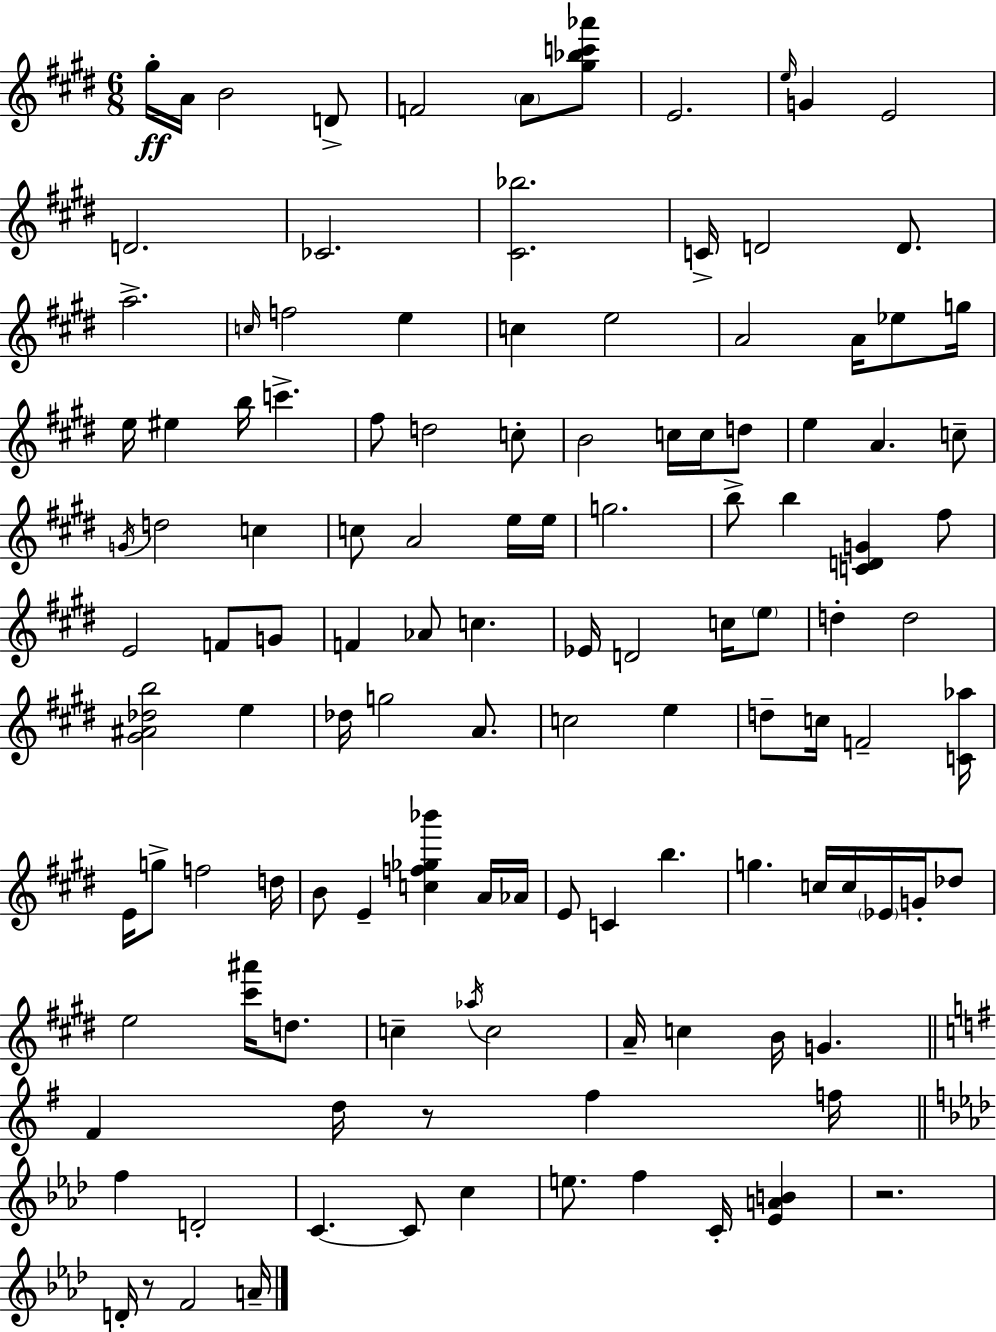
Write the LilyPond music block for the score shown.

{
  \clef treble
  \numericTimeSignature
  \time 6/8
  \key e \major
  gis''16-.\ff a'16 b'2 d'8-> | f'2 \parenthesize a'8 <gis'' bes'' c''' aes'''>8 | e'2. | \grace { e''16 } g'4 e'2 | \break d'2. | ces'2. | <cis' bes''>2. | c'16-> d'2 d'8. | \break a''2.-> | \grace { c''16 } f''2 e''4 | c''4 e''2 | a'2 a'16 ees''8 g''16 | \break e''16 eis''4 b''16 c'''4.-> | fis''8 d''2 c''8-. | b'2 c''16 c''16 d''8 | e''4 a'4. c''8-- | \break \acciaccatura { g'16 } d''2 c''4 | c''8 a'2 e''16 e''16 | g''2. | b''8-> b''4 <c' d' g'>4 fis''8 | \break e'2 f'8 g'8 | f'4 aes'8 c''4. | ees'16 d'2 c''16 \parenthesize e''8 | d''4-. d''2 | \break <gis' ais' des'' b''>2 e''4 | des''16 g''2 a'8. | c''2 e''4 | d''8-- c''16 f'2-- <c' aes''>16 | \break e'16 g''8-> f''2 d''16 | b'8 e'4-- <c'' f'' ges'' bes'''>4 a'16 aes'16 | e'8 c'4 b''4. | g''4. c''16 c''16 \parenthesize ees'16 g'16-. des''8 | \break e''2 <cis''' ais'''>16 d''8. | c''4-- \acciaccatura { aes''16 } c''2 | a'16-- c''4 b'16 g'4. | \bar "||" \break \key g \major fis'4 d''16 r8 fis''4 f''16 | \bar "||" \break \key aes \major f''4 d'2-. | c'4.~ c'8 c''4 | e''8. f''4 c'16-. <ees' a' b'>4 | r2. | \break d'16-. r8 f'2 a'16-- | \bar "|."
}